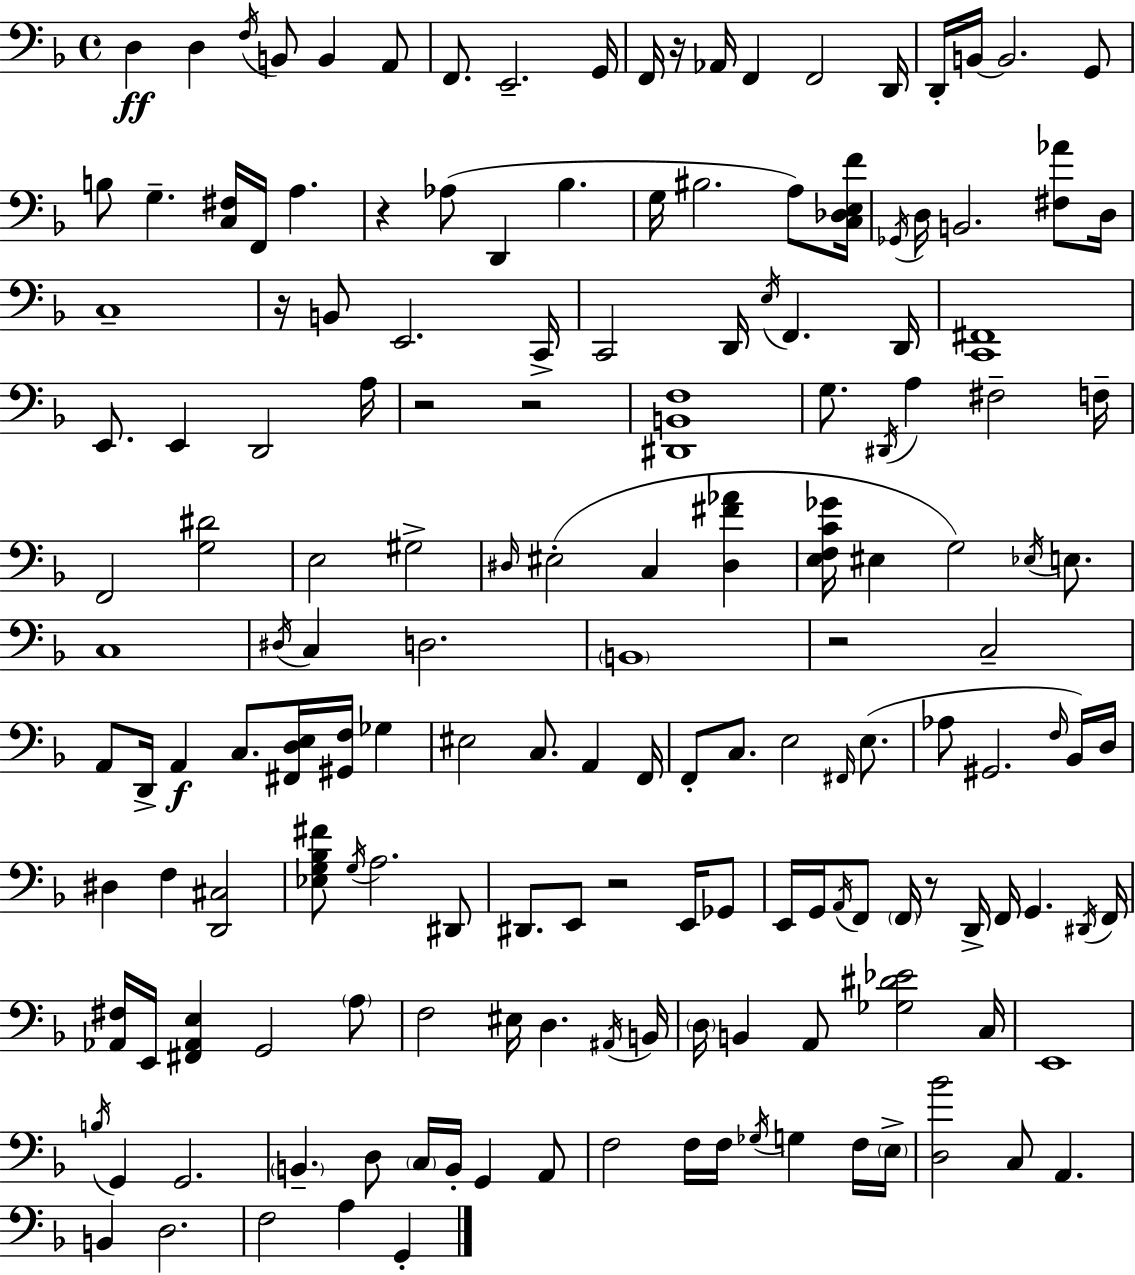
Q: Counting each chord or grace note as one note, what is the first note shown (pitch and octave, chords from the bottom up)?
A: D3